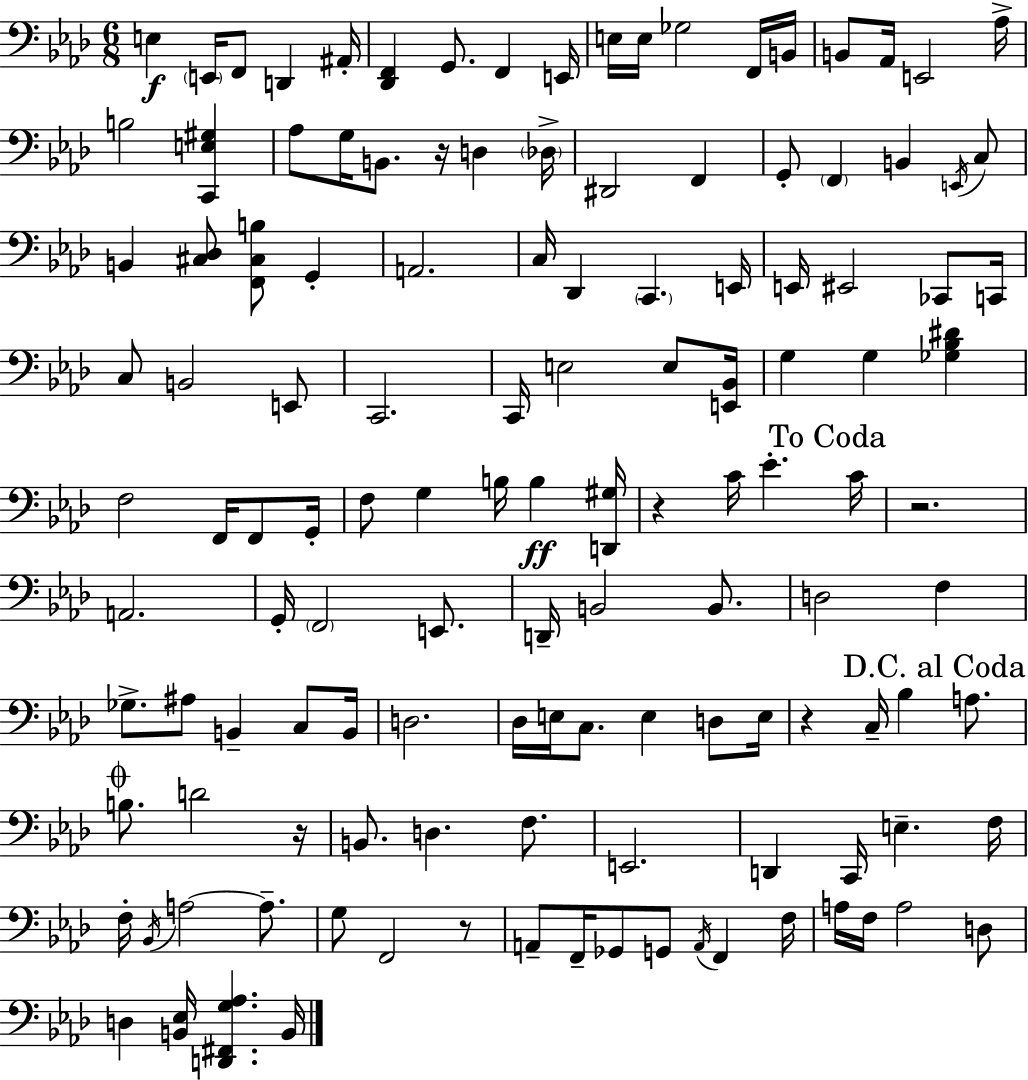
{
  \clef bass
  \numericTimeSignature
  \time 6/8
  \key aes \major
  e4\f \parenthesize e,16 f,8 d,4 ais,16-. | <des, f,>4 g,8. f,4 e,16 | e16 e16 ges2 f,16 b,16 | b,8 aes,16 e,2 aes16-> | \break b2 <c, e gis>4 | aes8 g16 b,8. r16 d4 \parenthesize des16-> | dis,2 f,4 | g,8-. \parenthesize f,4 b,4 \acciaccatura { e,16 } c8 | \break b,4 <cis des>8 <f, cis b>8 g,4-. | a,2. | c16 des,4 \parenthesize c,4. e,16 | e,16 eis,2 ces,8 c,16 | \break c8 b,2 e,8 | c,2. | c,16 e2 e8 <e, bes,>16 | g4 g4 <ges bes dis'>4 | \break f2 f,16 f,8 g,16-. | f8 g4 b16 b4\ff <d, gis>16 | r4 c'16 ees'4.-. c'16 | \once \override Score.RehearsalMark.break-visibility = #begin-of-line-invisible \once \override Score.RehearsalMark.self-alignment-X = #RIGHT \mark "To Coda" r2. | \break a,2. | g,16-. \parenthesize f,2 e,8. | d,16-- b,2 b,8. | d2 f4 | \break ges8.-> ais8 b,4-- c8 b,16 | d2. | des16 e16 c8. e4 d8 e16 | r4 c16-- bes4 a8. | \break \once \override Score.RehearsalMark.break-visibility = #begin-of-line-invisible \once \override Score.RehearsalMark.self-alignment-X = #RIGHT \mark "D.C. al Coda" <>^\markup { \musicglyph "scripts.coda" } b8. d'2 r16 | b,8. d4. f8. | e,2. | d,4 c,16 e4.-- f16 | \break f16-. \acciaccatura { bes,16 } a2~ a8.-- | g8 f,2 r8 | a,8-- f,16-- ges,8 g,8 \acciaccatura { a,16 } f,4 f16 | a16 f16 a2 d8 | \break d4 <b, ees>16 <d, fis, g aes>4. b,16 | \bar "|."
}